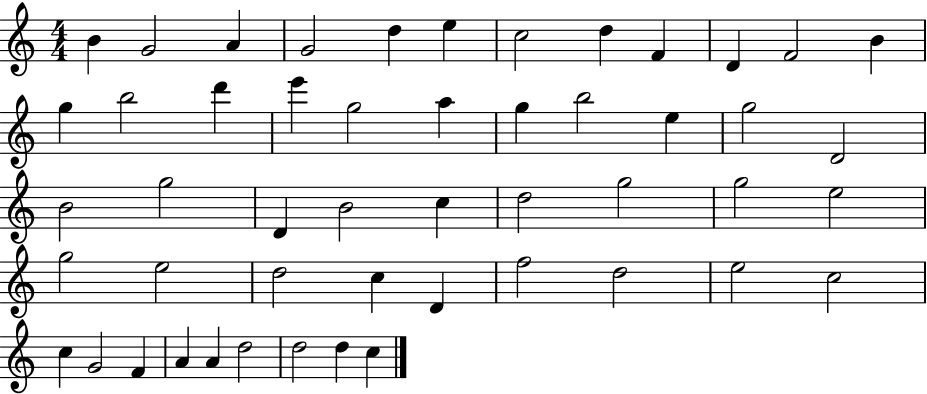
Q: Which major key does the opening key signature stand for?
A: C major